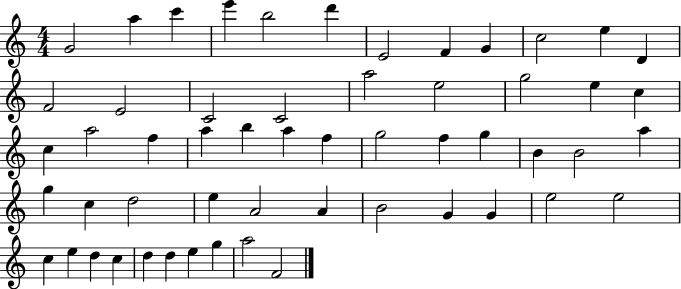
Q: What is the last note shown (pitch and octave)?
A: F4